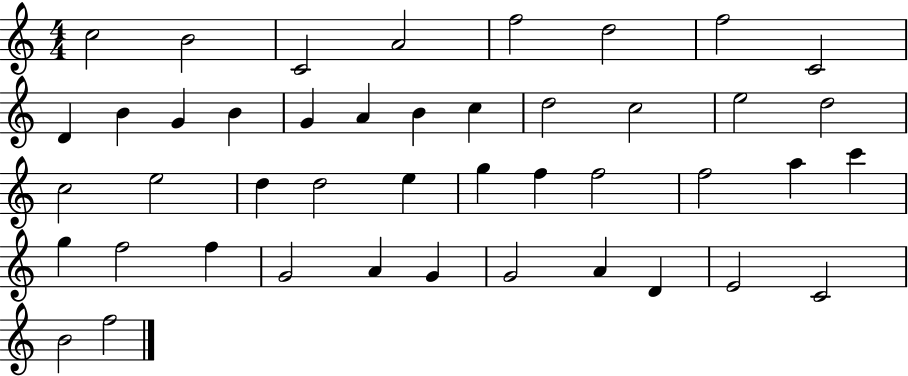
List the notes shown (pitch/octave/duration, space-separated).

C5/h B4/h C4/h A4/h F5/h D5/h F5/h C4/h D4/q B4/q G4/q B4/q G4/q A4/q B4/q C5/q D5/h C5/h E5/h D5/h C5/h E5/h D5/q D5/h E5/q G5/q F5/q F5/h F5/h A5/q C6/q G5/q F5/h F5/q G4/h A4/q G4/q G4/h A4/q D4/q E4/h C4/h B4/h F5/h